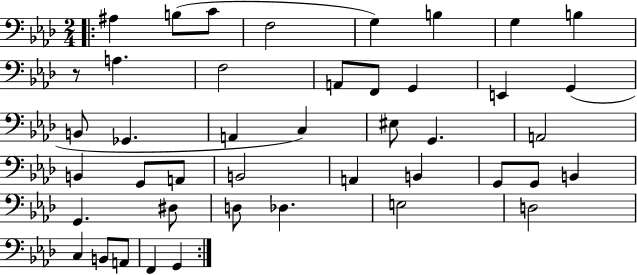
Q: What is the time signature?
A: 2/4